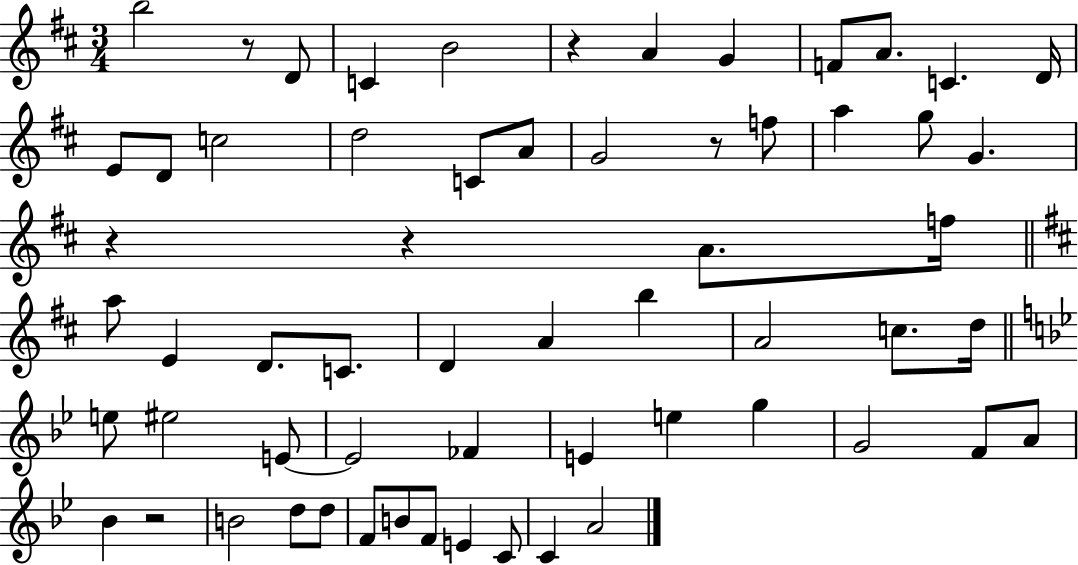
B5/h R/e D4/e C4/q B4/h R/q A4/q G4/q F4/e A4/e. C4/q. D4/s E4/e D4/e C5/h D5/h C4/e A4/e G4/h R/e F5/e A5/q G5/e G4/q. R/q R/q A4/e. F5/s A5/e E4/q D4/e. C4/e. D4/q A4/q B5/q A4/h C5/e. D5/s E5/e E#5/h E4/e E4/h Fb4/q E4/q E5/q G5/q G4/h F4/e A4/e Bb4/q R/h B4/h D5/e D5/e F4/e B4/e F4/e E4/q C4/e C4/q A4/h